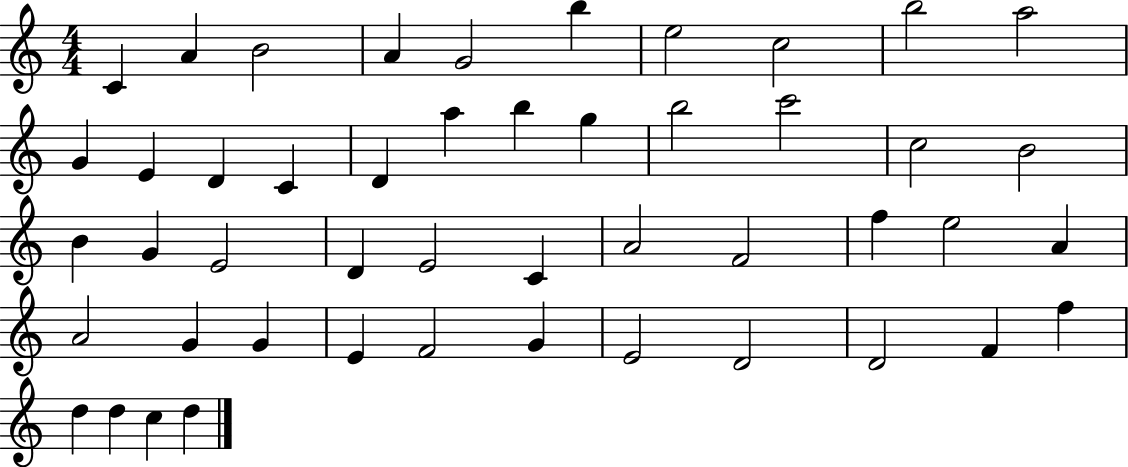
C4/q A4/q B4/h A4/q G4/h B5/q E5/h C5/h B5/h A5/h G4/q E4/q D4/q C4/q D4/q A5/q B5/q G5/q B5/h C6/h C5/h B4/h B4/q G4/q E4/h D4/q E4/h C4/q A4/h F4/h F5/q E5/h A4/q A4/h G4/q G4/q E4/q F4/h G4/q E4/h D4/h D4/h F4/q F5/q D5/q D5/q C5/q D5/q